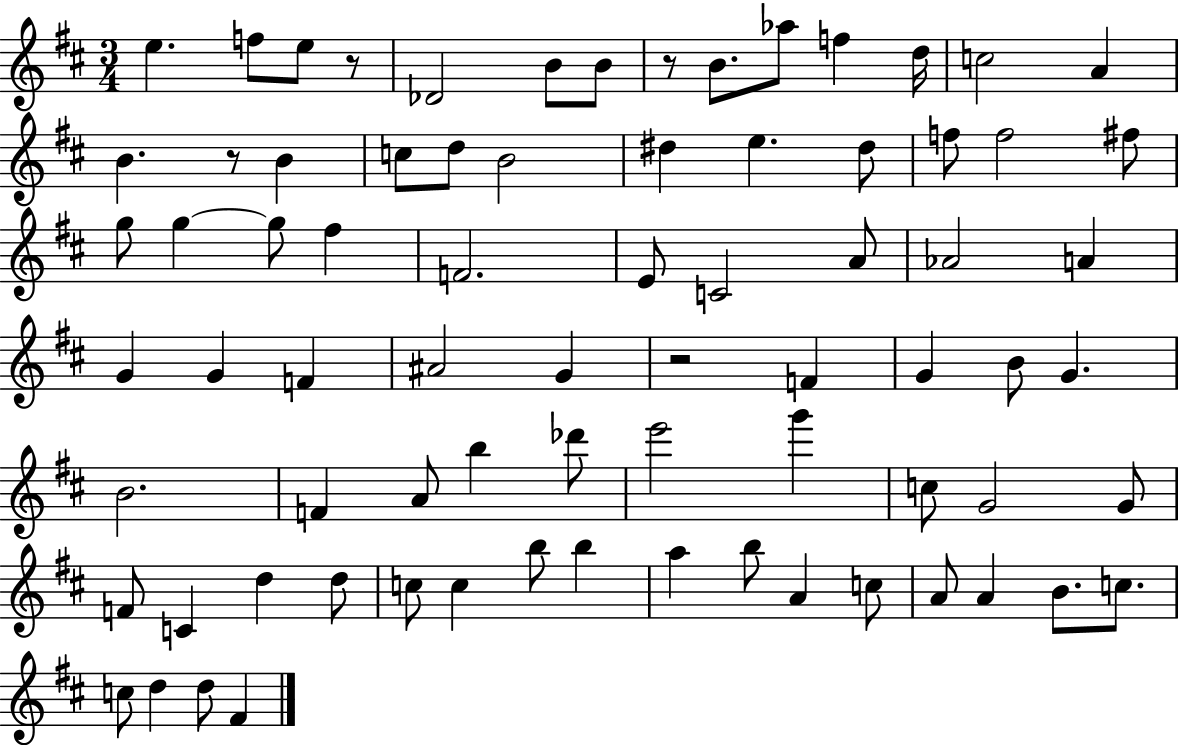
X:1
T:
M:3/4
L:1/8
K:D
e3 =f e z | _D4 B B | z B3/2 _a =f2 d/2 | =c4 A2 |
B3 z B2 | =c d B4 | ^d2 e3 ^d | =f =f4 ^f |
g g2- g f2 | =F6 | E =C4 A | _A4 =A2 |
G2 G2 =F2 | ^A4 G2 | z4 =F2 | G2 B G3 |
B6 | =F2 A b2 _d' | e'4 g'2 | =c G4 G |
=F =C2 d2 d | =c =c2 b b2 | a2 b A2 =c | A A2 B3/2 =c3/2 |
=c d2 d F2 |]